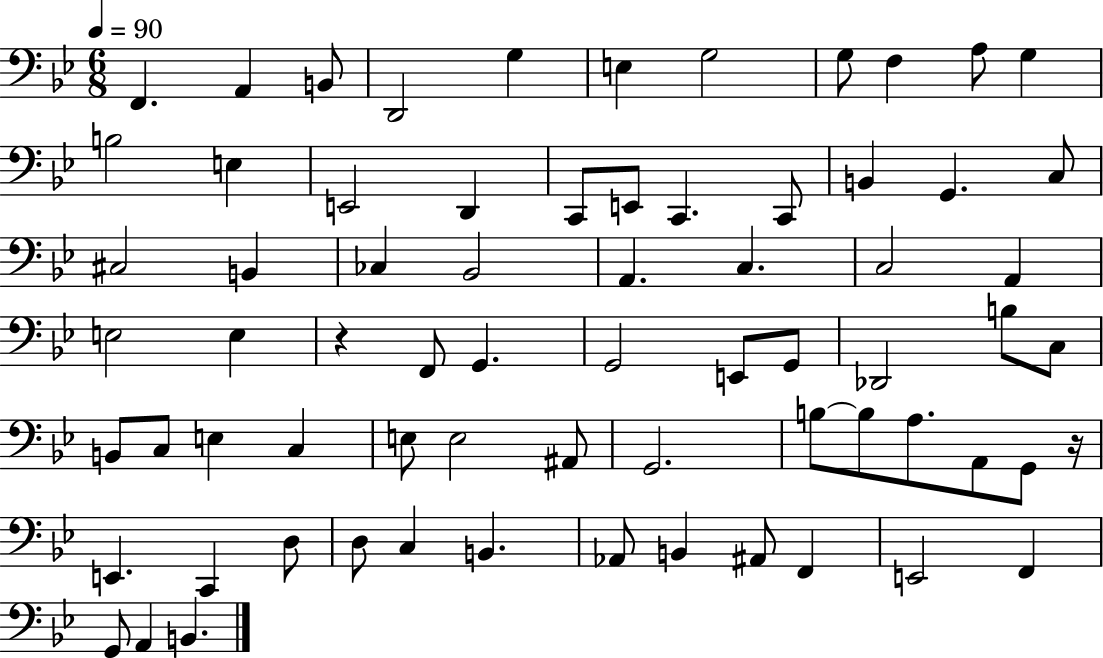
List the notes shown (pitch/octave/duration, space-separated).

F2/q. A2/q B2/e D2/h G3/q E3/q G3/h G3/e F3/q A3/e G3/q B3/h E3/q E2/h D2/q C2/e E2/e C2/q. C2/e B2/q G2/q. C3/e C#3/h B2/q Cb3/q Bb2/h A2/q. C3/q. C3/h A2/q E3/h E3/q R/q F2/e G2/q. G2/h E2/e G2/e Db2/h B3/e C3/e B2/e C3/e E3/q C3/q E3/e E3/h A#2/e G2/h. B3/e B3/e A3/e. A2/e G2/e R/s E2/q. C2/q D3/e D3/e C3/q B2/q. Ab2/e B2/q A#2/e F2/q E2/h F2/q G2/e A2/q B2/q.